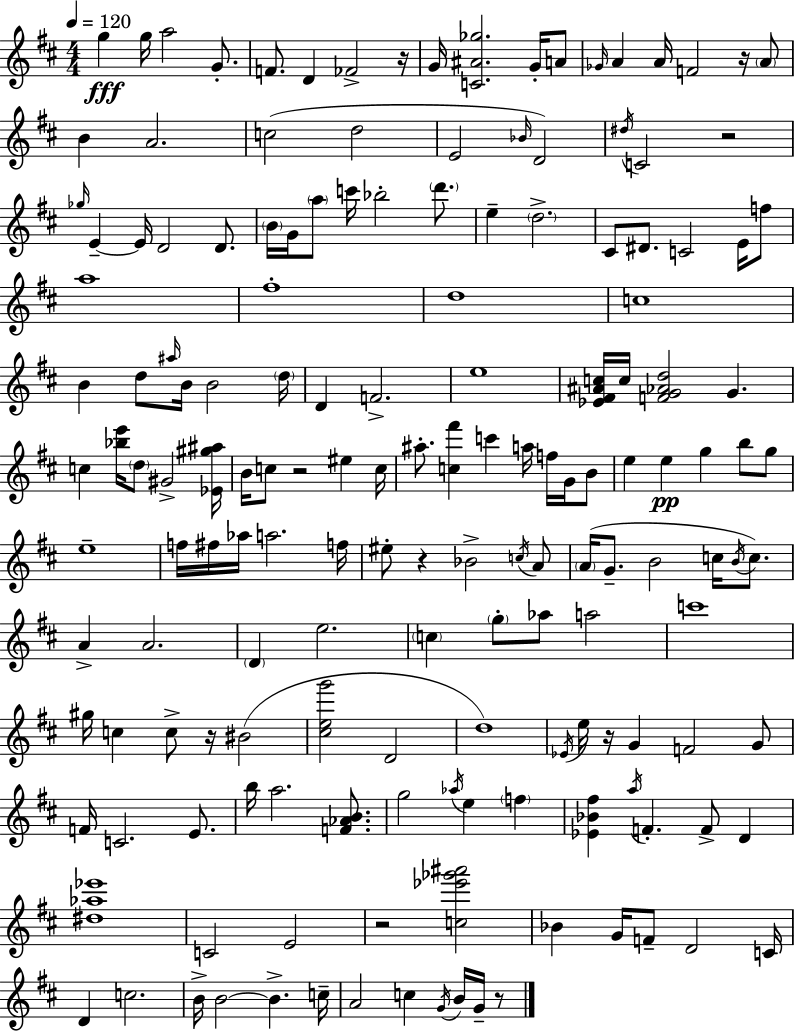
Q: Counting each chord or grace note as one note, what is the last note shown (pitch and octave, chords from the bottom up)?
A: G4